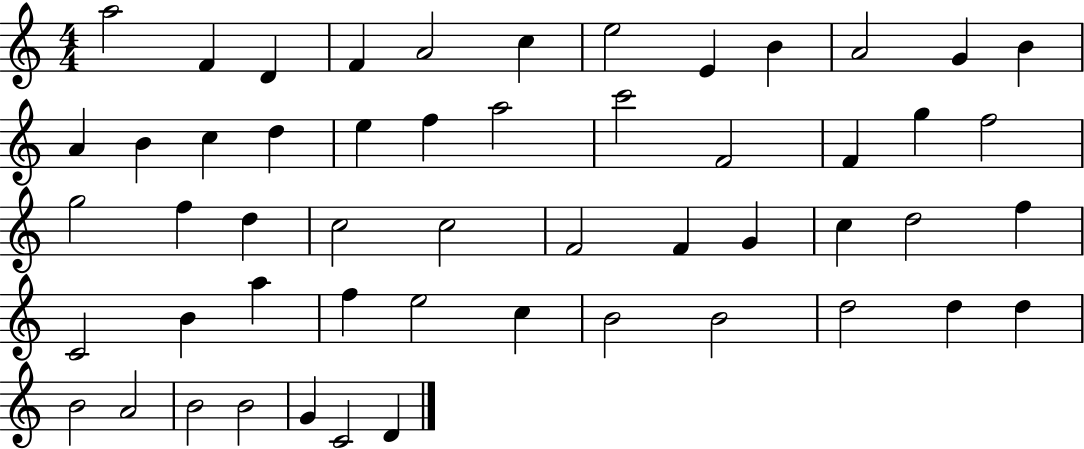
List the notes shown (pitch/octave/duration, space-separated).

A5/h F4/q D4/q F4/q A4/h C5/q E5/h E4/q B4/q A4/h G4/q B4/q A4/q B4/q C5/q D5/q E5/q F5/q A5/h C6/h F4/h F4/q G5/q F5/h G5/h F5/q D5/q C5/h C5/h F4/h F4/q G4/q C5/q D5/h F5/q C4/h B4/q A5/q F5/q E5/h C5/q B4/h B4/h D5/h D5/q D5/q B4/h A4/h B4/h B4/h G4/q C4/h D4/q